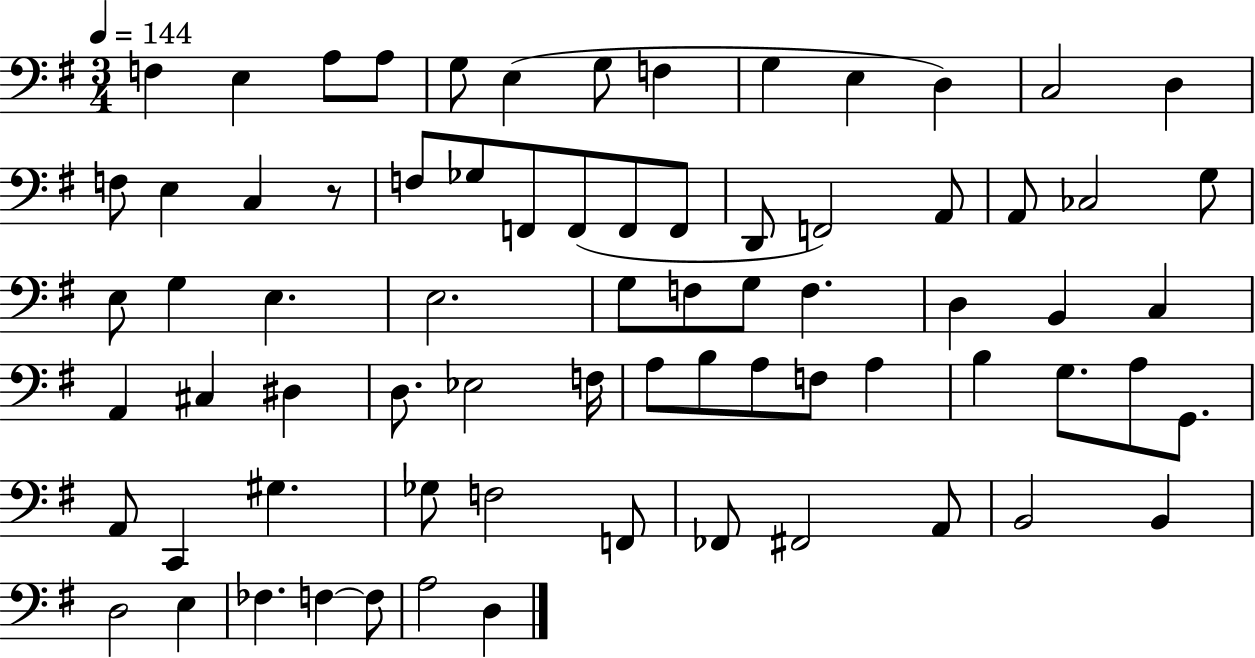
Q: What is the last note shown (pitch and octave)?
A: D3